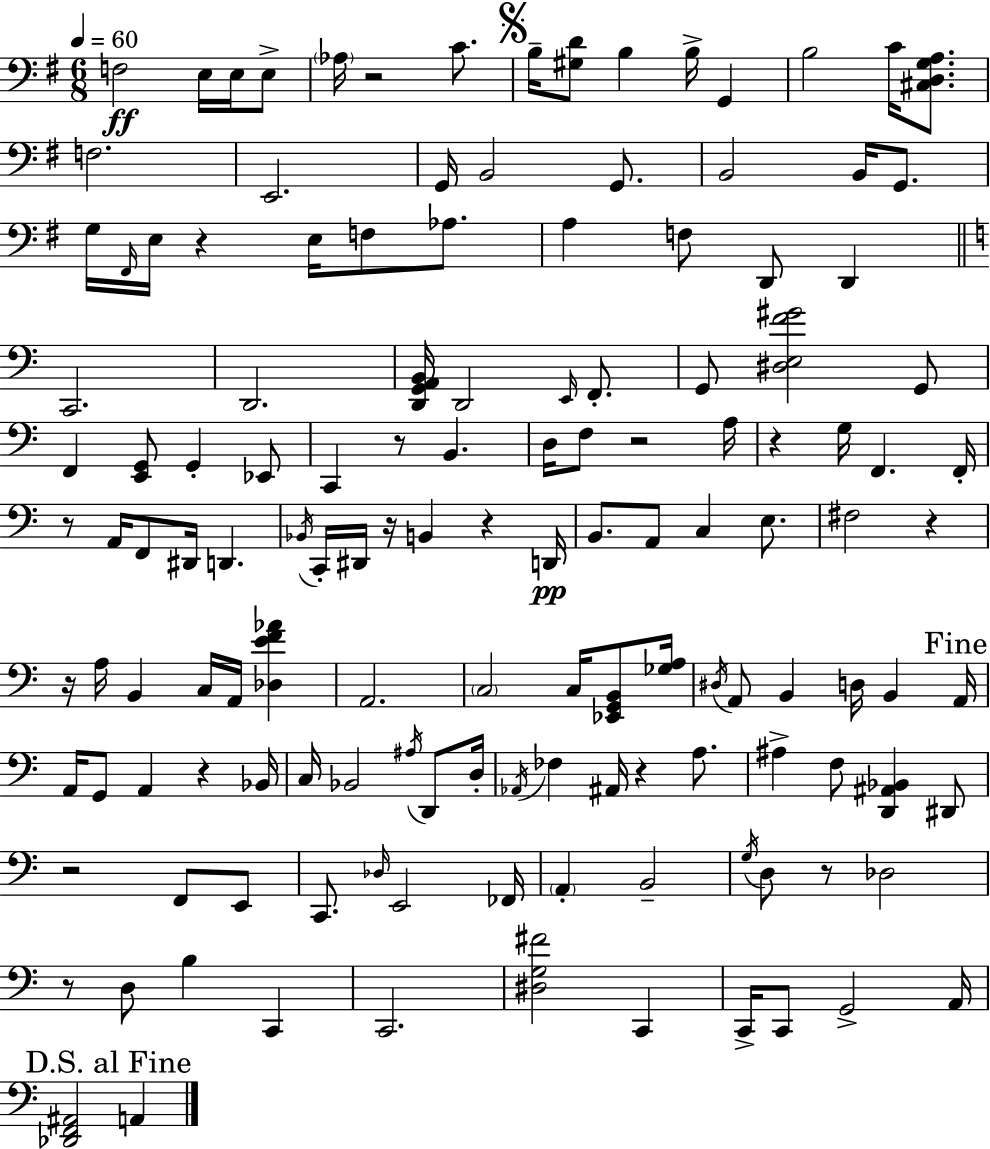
{
  \clef bass
  \numericTimeSignature
  \time 6/8
  \key g \major
  \tempo 4 = 60
  f2\ff e16 e16 e8-> | \parenthesize aes16 r2 c'8. | \mark \markup { \musicglyph "scripts.segno" } b16-- <gis d'>8 b4 b16-> g,4 | b2 c'16 <cis d g a>8. | \break f2. | e,2. | g,16 b,2 g,8. | b,2 b,16 g,8. | \break g16 \grace { fis,16 } e16 r4 e16 f8 aes8. | a4 f8 d,8 d,4 | \bar "||" \break \key a \minor c,2. | d,2. | <d, g, a, b,>16 d,2 \grace { e,16 } f,8.-. | g,8 <dis e f' gis'>2 g,8 | \break f,4 <e, g,>8 g,4-. ees,8 | c,4 r8 b,4. | d16 f8 r2 a16 | r4 g16 f,4. f,16-. | \break r8 a,16 f,8 dis,16 d,4. | \acciaccatura { bes,16 } c,16-. dis,16 r16 b,4 r4 d,16\pp | b,8. a,8 c4 e8. | fis2 r4 | \break r16 a16 b,4 c16 a,16 <des e' f' aes'>4 | a,2. | \parenthesize c2 c16 <ees, g, b,>8 <ges a>16 | \acciaccatura { dis16 } a,8 b,4 d16 b,4 a,16 | \break \once \override Score.RehearsalMark.break-visibility = #begin-of-line-invisible \once \override Score.RehearsalMark.self-alignment-X = #RIGHT \mark "Fine" a,16 g,8 a,4 r4 bes,16 | c16 bes,2 \acciaccatura { ais16 } d,8 d16-. | \acciaccatura { aes,16 } fes4 ais,16 r4 a8. | ais4-> f8 <d, ais, bes,>4 dis,8 | \break r2 f,8 e,8 | c,8. \grace { des16 } e,2 fes,16 | \parenthesize a,4-. b,2-- | \acciaccatura { g16 } d8 r8 des2 | \break r8 d8 b4 c,4 | c,2. | <dis g fis'>2 c,4 | c,16-> c,8 g,2-> a,16 | \break <des, f, ais,>2 a,4 | \once \override Score.RehearsalMark.break-visibility = #begin-of-line-invisible \once \override Score.RehearsalMark.self-alignment-X = #RIGHT \mark "D.S. al Fine" \bar "|."
}